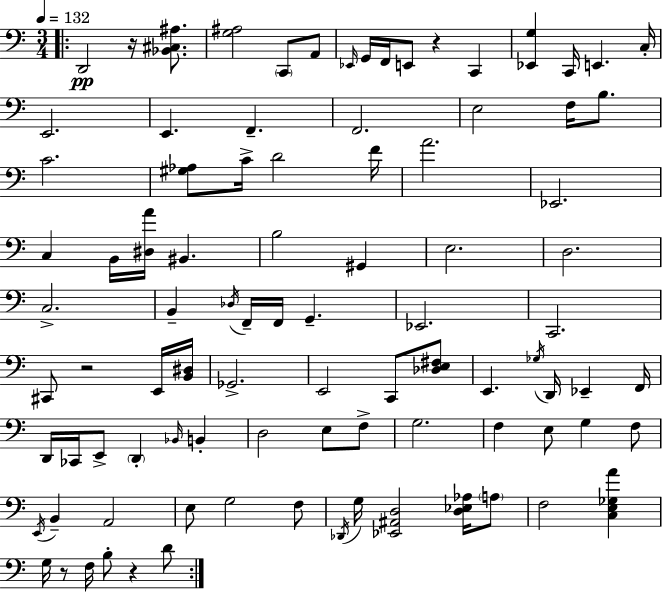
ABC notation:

X:1
T:
M:3/4
L:1/8
Q:1/4=132
K:C clef=bass
|: !pp!D,,4 z/2 [_B,,^C,^A,]3/2 | [G,^A,]4 C,, =A,, | {_E,,/2} G,,/2 F,,/2 =E,, z2 C,,2 | [_E,,G,]2 C,,/2 =E,,3 .C,/2 |
E,,6 | E,,3 !tenuto!F,,3 | F,,6 | E,4 F,/2 B,3/2 |
C6 | [^G,_A,] !accent!C/2 D4 F/2 | A6 | _E,,6 |
C,2 B,,/2 [^D,A]/2 ^B,,3 | B,4 ^G,,2 | E,6 | D,6 |
!accent!C,6 | !tenuto!B,,2 {/_D,/2} !tenuto!F,,/2 F,,/2 !tenuto!G,,3 | _E,,6 | C,,6 |
^C,, z4 E,,/2 [B,,^D,]/2 | !accent!_G,,6 | E,,4 C,, [_D,E,^F,] | E,,3 {/_G,/2} D,,/2 !tenuto!_E,,2 F,,/2 |
D,,/2 _C,,/2 !accent!E,, .D,,2 {_B,,/2} .=B,,2 | D,4 E, !accent!F, | G,6 | F,2 E, G,2 F, |
{/E,,/2} !tenuto!B,,2 A,,4 | E, G,4 F, | {/_D,,/2} G,/2 [_E,,^A,,=D,]4 [=D,_E,_A,]/2 =A, | F,4 [C,E,_G,A]2 |
G,/2 z F,/2 .B, z2 D :|